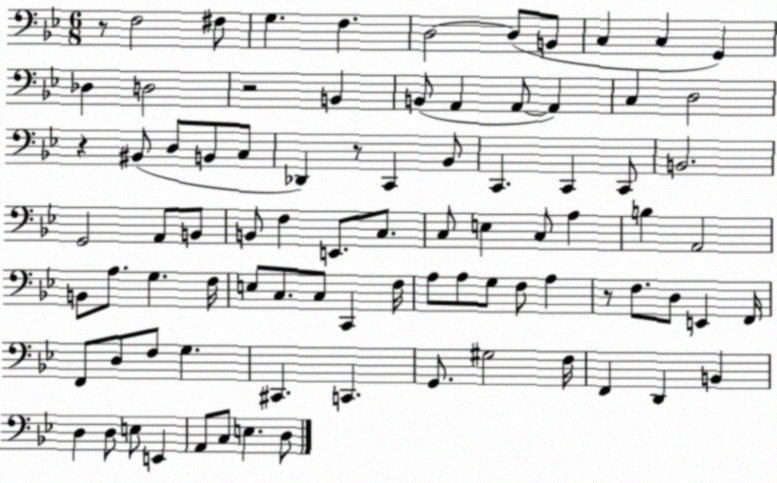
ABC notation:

X:1
T:
M:6/8
L:1/8
K:Bb clef=bass
z F,4 ^F, | G,3 F,3 | D,4- (D, =B,, | C,2 C,2 G,,2) |
_D,2 =D,4 | z4 =B,,2 | (=B,, A,,2 A,,- A,,2) | C,2 D,4 |
z2 (^B,, D, =B,, C, | _D,,2) z C,,2 B,, | C,,3 C,,2 C,, | =B,,6 |
G,,4 A,, =B,, | =B,, F,2 =E,,3/2 C,3/2 | C, =E,2 C, A,2 | =B,2 A,,4 |
=B,, A,3/2 G,3 F,/2 | =E, C,3/2 C, C,,2 F,/2 | A, A, G, F, A,2 | z F,3/2 D, =E,,2 F,,/2 |
F,, D, F, G,3 | ^C,,3 =C,,3 | G,,3/2 ^G,4 F,/2 | F,,2 D,,2 =B,,2 |
D,2 D, =E, =E,,2 | A,, C, =E,3 D, |]